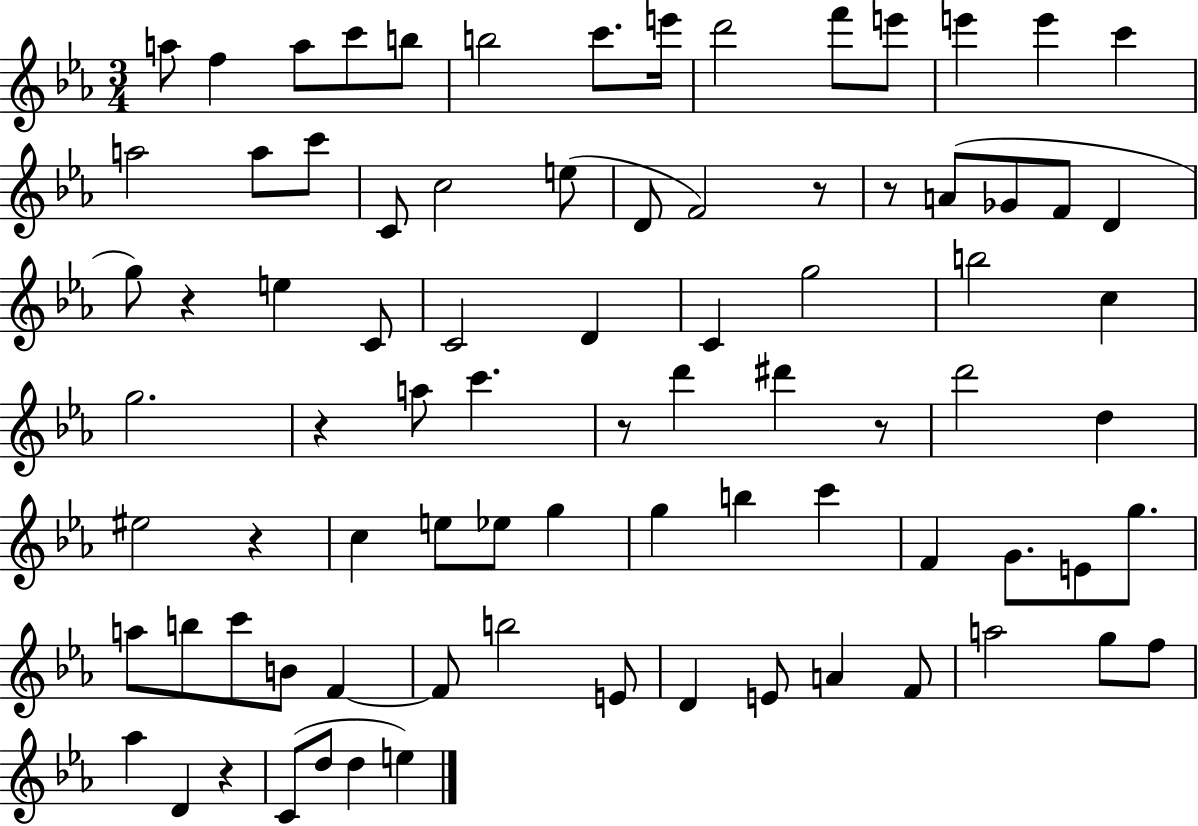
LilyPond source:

{
  \clef treble
  \numericTimeSignature
  \time 3/4
  \key ees \major
  a''8 f''4 a''8 c'''8 b''8 | b''2 c'''8. e'''16 | d'''2 f'''8 e'''8 | e'''4 e'''4 c'''4 | \break a''2 a''8 c'''8 | c'8 c''2 e''8( | d'8 f'2) r8 | r8 a'8( ges'8 f'8 d'4 | \break g''8) r4 e''4 c'8 | c'2 d'4 | c'4 g''2 | b''2 c''4 | \break g''2. | r4 a''8 c'''4. | r8 d'''4 dis'''4 r8 | d'''2 d''4 | \break eis''2 r4 | c''4 e''8 ees''8 g''4 | g''4 b''4 c'''4 | f'4 g'8. e'8 g''8. | \break a''8 b''8 c'''8 b'8 f'4~ | f'8 b''2 e'8 | d'4 e'8 a'4 f'8 | a''2 g''8 f''8 | \break aes''4 d'4 r4 | c'8( d''8 d''4 e''4) | \bar "|."
}